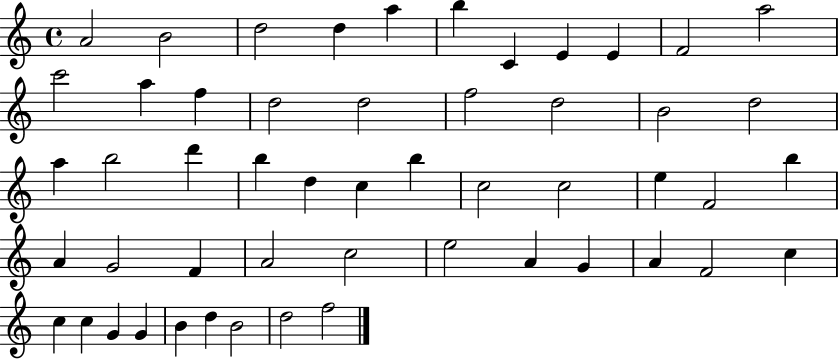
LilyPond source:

{
  \clef treble
  \time 4/4
  \defaultTimeSignature
  \key c \major
  a'2 b'2 | d''2 d''4 a''4 | b''4 c'4 e'4 e'4 | f'2 a''2 | \break c'''2 a''4 f''4 | d''2 d''2 | f''2 d''2 | b'2 d''2 | \break a''4 b''2 d'''4 | b''4 d''4 c''4 b''4 | c''2 c''2 | e''4 f'2 b''4 | \break a'4 g'2 f'4 | a'2 c''2 | e''2 a'4 g'4 | a'4 f'2 c''4 | \break c''4 c''4 g'4 g'4 | b'4 d''4 b'2 | d''2 f''2 | \bar "|."
}